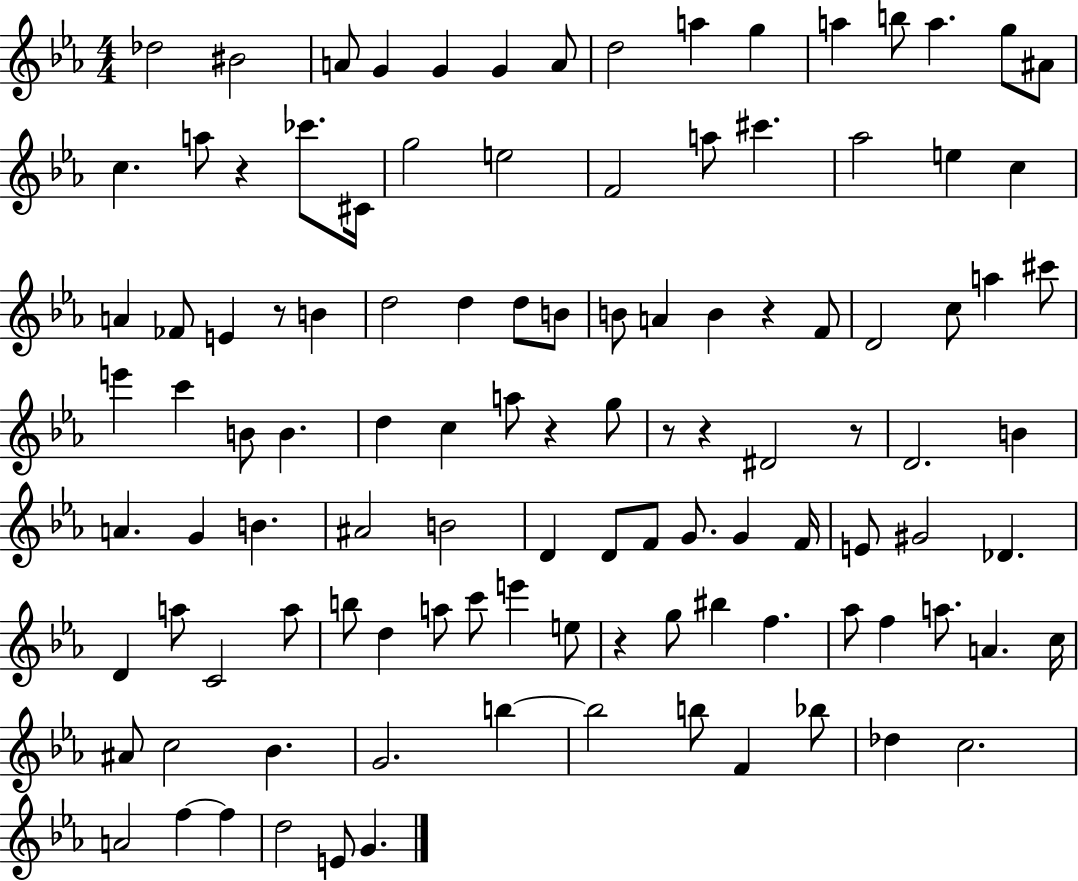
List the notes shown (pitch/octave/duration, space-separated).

Db5/h B#4/h A4/e G4/q G4/q G4/q A4/e D5/h A5/q G5/q A5/q B5/e A5/q. G5/e A#4/e C5/q. A5/e R/q Cb6/e. C#4/s G5/h E5/h F4/h A5/e C#6/q. Ab5/h E5/q C5/q A4/q Fb4/e E4/q R/e B4/q D5/h D5/q D5/e B4/e B4/e A4/q B4/q R/q F4/e D4/h C5/e A5/q C#6/e E6/q C6/q B4/e B4/q. D5/q C5/q A5/e R/q G5/e R/e R/q D#4/h R/e D4/h. B4/q A4/q. G4/q B4/q. A#4/h B4/h D4/q D4/e F4/e G4/e. G4/q F4/s E4/e G#4/h Db4/q. D4/q A5/e C4/h A5/e B5/e D5/q A5/e C6/e E6/q E5/e R/q G5/e B#5/q F5/q. Ab5/e F5/q A5/e. A4/q. C5/s A#4/e C5/h Bb4/q. G4/h. B5/q B5/h B5/e F4/q Bb5/e Db5/q C5/h. A4/h F5/q F5/q D5/h E4/e G4/q.